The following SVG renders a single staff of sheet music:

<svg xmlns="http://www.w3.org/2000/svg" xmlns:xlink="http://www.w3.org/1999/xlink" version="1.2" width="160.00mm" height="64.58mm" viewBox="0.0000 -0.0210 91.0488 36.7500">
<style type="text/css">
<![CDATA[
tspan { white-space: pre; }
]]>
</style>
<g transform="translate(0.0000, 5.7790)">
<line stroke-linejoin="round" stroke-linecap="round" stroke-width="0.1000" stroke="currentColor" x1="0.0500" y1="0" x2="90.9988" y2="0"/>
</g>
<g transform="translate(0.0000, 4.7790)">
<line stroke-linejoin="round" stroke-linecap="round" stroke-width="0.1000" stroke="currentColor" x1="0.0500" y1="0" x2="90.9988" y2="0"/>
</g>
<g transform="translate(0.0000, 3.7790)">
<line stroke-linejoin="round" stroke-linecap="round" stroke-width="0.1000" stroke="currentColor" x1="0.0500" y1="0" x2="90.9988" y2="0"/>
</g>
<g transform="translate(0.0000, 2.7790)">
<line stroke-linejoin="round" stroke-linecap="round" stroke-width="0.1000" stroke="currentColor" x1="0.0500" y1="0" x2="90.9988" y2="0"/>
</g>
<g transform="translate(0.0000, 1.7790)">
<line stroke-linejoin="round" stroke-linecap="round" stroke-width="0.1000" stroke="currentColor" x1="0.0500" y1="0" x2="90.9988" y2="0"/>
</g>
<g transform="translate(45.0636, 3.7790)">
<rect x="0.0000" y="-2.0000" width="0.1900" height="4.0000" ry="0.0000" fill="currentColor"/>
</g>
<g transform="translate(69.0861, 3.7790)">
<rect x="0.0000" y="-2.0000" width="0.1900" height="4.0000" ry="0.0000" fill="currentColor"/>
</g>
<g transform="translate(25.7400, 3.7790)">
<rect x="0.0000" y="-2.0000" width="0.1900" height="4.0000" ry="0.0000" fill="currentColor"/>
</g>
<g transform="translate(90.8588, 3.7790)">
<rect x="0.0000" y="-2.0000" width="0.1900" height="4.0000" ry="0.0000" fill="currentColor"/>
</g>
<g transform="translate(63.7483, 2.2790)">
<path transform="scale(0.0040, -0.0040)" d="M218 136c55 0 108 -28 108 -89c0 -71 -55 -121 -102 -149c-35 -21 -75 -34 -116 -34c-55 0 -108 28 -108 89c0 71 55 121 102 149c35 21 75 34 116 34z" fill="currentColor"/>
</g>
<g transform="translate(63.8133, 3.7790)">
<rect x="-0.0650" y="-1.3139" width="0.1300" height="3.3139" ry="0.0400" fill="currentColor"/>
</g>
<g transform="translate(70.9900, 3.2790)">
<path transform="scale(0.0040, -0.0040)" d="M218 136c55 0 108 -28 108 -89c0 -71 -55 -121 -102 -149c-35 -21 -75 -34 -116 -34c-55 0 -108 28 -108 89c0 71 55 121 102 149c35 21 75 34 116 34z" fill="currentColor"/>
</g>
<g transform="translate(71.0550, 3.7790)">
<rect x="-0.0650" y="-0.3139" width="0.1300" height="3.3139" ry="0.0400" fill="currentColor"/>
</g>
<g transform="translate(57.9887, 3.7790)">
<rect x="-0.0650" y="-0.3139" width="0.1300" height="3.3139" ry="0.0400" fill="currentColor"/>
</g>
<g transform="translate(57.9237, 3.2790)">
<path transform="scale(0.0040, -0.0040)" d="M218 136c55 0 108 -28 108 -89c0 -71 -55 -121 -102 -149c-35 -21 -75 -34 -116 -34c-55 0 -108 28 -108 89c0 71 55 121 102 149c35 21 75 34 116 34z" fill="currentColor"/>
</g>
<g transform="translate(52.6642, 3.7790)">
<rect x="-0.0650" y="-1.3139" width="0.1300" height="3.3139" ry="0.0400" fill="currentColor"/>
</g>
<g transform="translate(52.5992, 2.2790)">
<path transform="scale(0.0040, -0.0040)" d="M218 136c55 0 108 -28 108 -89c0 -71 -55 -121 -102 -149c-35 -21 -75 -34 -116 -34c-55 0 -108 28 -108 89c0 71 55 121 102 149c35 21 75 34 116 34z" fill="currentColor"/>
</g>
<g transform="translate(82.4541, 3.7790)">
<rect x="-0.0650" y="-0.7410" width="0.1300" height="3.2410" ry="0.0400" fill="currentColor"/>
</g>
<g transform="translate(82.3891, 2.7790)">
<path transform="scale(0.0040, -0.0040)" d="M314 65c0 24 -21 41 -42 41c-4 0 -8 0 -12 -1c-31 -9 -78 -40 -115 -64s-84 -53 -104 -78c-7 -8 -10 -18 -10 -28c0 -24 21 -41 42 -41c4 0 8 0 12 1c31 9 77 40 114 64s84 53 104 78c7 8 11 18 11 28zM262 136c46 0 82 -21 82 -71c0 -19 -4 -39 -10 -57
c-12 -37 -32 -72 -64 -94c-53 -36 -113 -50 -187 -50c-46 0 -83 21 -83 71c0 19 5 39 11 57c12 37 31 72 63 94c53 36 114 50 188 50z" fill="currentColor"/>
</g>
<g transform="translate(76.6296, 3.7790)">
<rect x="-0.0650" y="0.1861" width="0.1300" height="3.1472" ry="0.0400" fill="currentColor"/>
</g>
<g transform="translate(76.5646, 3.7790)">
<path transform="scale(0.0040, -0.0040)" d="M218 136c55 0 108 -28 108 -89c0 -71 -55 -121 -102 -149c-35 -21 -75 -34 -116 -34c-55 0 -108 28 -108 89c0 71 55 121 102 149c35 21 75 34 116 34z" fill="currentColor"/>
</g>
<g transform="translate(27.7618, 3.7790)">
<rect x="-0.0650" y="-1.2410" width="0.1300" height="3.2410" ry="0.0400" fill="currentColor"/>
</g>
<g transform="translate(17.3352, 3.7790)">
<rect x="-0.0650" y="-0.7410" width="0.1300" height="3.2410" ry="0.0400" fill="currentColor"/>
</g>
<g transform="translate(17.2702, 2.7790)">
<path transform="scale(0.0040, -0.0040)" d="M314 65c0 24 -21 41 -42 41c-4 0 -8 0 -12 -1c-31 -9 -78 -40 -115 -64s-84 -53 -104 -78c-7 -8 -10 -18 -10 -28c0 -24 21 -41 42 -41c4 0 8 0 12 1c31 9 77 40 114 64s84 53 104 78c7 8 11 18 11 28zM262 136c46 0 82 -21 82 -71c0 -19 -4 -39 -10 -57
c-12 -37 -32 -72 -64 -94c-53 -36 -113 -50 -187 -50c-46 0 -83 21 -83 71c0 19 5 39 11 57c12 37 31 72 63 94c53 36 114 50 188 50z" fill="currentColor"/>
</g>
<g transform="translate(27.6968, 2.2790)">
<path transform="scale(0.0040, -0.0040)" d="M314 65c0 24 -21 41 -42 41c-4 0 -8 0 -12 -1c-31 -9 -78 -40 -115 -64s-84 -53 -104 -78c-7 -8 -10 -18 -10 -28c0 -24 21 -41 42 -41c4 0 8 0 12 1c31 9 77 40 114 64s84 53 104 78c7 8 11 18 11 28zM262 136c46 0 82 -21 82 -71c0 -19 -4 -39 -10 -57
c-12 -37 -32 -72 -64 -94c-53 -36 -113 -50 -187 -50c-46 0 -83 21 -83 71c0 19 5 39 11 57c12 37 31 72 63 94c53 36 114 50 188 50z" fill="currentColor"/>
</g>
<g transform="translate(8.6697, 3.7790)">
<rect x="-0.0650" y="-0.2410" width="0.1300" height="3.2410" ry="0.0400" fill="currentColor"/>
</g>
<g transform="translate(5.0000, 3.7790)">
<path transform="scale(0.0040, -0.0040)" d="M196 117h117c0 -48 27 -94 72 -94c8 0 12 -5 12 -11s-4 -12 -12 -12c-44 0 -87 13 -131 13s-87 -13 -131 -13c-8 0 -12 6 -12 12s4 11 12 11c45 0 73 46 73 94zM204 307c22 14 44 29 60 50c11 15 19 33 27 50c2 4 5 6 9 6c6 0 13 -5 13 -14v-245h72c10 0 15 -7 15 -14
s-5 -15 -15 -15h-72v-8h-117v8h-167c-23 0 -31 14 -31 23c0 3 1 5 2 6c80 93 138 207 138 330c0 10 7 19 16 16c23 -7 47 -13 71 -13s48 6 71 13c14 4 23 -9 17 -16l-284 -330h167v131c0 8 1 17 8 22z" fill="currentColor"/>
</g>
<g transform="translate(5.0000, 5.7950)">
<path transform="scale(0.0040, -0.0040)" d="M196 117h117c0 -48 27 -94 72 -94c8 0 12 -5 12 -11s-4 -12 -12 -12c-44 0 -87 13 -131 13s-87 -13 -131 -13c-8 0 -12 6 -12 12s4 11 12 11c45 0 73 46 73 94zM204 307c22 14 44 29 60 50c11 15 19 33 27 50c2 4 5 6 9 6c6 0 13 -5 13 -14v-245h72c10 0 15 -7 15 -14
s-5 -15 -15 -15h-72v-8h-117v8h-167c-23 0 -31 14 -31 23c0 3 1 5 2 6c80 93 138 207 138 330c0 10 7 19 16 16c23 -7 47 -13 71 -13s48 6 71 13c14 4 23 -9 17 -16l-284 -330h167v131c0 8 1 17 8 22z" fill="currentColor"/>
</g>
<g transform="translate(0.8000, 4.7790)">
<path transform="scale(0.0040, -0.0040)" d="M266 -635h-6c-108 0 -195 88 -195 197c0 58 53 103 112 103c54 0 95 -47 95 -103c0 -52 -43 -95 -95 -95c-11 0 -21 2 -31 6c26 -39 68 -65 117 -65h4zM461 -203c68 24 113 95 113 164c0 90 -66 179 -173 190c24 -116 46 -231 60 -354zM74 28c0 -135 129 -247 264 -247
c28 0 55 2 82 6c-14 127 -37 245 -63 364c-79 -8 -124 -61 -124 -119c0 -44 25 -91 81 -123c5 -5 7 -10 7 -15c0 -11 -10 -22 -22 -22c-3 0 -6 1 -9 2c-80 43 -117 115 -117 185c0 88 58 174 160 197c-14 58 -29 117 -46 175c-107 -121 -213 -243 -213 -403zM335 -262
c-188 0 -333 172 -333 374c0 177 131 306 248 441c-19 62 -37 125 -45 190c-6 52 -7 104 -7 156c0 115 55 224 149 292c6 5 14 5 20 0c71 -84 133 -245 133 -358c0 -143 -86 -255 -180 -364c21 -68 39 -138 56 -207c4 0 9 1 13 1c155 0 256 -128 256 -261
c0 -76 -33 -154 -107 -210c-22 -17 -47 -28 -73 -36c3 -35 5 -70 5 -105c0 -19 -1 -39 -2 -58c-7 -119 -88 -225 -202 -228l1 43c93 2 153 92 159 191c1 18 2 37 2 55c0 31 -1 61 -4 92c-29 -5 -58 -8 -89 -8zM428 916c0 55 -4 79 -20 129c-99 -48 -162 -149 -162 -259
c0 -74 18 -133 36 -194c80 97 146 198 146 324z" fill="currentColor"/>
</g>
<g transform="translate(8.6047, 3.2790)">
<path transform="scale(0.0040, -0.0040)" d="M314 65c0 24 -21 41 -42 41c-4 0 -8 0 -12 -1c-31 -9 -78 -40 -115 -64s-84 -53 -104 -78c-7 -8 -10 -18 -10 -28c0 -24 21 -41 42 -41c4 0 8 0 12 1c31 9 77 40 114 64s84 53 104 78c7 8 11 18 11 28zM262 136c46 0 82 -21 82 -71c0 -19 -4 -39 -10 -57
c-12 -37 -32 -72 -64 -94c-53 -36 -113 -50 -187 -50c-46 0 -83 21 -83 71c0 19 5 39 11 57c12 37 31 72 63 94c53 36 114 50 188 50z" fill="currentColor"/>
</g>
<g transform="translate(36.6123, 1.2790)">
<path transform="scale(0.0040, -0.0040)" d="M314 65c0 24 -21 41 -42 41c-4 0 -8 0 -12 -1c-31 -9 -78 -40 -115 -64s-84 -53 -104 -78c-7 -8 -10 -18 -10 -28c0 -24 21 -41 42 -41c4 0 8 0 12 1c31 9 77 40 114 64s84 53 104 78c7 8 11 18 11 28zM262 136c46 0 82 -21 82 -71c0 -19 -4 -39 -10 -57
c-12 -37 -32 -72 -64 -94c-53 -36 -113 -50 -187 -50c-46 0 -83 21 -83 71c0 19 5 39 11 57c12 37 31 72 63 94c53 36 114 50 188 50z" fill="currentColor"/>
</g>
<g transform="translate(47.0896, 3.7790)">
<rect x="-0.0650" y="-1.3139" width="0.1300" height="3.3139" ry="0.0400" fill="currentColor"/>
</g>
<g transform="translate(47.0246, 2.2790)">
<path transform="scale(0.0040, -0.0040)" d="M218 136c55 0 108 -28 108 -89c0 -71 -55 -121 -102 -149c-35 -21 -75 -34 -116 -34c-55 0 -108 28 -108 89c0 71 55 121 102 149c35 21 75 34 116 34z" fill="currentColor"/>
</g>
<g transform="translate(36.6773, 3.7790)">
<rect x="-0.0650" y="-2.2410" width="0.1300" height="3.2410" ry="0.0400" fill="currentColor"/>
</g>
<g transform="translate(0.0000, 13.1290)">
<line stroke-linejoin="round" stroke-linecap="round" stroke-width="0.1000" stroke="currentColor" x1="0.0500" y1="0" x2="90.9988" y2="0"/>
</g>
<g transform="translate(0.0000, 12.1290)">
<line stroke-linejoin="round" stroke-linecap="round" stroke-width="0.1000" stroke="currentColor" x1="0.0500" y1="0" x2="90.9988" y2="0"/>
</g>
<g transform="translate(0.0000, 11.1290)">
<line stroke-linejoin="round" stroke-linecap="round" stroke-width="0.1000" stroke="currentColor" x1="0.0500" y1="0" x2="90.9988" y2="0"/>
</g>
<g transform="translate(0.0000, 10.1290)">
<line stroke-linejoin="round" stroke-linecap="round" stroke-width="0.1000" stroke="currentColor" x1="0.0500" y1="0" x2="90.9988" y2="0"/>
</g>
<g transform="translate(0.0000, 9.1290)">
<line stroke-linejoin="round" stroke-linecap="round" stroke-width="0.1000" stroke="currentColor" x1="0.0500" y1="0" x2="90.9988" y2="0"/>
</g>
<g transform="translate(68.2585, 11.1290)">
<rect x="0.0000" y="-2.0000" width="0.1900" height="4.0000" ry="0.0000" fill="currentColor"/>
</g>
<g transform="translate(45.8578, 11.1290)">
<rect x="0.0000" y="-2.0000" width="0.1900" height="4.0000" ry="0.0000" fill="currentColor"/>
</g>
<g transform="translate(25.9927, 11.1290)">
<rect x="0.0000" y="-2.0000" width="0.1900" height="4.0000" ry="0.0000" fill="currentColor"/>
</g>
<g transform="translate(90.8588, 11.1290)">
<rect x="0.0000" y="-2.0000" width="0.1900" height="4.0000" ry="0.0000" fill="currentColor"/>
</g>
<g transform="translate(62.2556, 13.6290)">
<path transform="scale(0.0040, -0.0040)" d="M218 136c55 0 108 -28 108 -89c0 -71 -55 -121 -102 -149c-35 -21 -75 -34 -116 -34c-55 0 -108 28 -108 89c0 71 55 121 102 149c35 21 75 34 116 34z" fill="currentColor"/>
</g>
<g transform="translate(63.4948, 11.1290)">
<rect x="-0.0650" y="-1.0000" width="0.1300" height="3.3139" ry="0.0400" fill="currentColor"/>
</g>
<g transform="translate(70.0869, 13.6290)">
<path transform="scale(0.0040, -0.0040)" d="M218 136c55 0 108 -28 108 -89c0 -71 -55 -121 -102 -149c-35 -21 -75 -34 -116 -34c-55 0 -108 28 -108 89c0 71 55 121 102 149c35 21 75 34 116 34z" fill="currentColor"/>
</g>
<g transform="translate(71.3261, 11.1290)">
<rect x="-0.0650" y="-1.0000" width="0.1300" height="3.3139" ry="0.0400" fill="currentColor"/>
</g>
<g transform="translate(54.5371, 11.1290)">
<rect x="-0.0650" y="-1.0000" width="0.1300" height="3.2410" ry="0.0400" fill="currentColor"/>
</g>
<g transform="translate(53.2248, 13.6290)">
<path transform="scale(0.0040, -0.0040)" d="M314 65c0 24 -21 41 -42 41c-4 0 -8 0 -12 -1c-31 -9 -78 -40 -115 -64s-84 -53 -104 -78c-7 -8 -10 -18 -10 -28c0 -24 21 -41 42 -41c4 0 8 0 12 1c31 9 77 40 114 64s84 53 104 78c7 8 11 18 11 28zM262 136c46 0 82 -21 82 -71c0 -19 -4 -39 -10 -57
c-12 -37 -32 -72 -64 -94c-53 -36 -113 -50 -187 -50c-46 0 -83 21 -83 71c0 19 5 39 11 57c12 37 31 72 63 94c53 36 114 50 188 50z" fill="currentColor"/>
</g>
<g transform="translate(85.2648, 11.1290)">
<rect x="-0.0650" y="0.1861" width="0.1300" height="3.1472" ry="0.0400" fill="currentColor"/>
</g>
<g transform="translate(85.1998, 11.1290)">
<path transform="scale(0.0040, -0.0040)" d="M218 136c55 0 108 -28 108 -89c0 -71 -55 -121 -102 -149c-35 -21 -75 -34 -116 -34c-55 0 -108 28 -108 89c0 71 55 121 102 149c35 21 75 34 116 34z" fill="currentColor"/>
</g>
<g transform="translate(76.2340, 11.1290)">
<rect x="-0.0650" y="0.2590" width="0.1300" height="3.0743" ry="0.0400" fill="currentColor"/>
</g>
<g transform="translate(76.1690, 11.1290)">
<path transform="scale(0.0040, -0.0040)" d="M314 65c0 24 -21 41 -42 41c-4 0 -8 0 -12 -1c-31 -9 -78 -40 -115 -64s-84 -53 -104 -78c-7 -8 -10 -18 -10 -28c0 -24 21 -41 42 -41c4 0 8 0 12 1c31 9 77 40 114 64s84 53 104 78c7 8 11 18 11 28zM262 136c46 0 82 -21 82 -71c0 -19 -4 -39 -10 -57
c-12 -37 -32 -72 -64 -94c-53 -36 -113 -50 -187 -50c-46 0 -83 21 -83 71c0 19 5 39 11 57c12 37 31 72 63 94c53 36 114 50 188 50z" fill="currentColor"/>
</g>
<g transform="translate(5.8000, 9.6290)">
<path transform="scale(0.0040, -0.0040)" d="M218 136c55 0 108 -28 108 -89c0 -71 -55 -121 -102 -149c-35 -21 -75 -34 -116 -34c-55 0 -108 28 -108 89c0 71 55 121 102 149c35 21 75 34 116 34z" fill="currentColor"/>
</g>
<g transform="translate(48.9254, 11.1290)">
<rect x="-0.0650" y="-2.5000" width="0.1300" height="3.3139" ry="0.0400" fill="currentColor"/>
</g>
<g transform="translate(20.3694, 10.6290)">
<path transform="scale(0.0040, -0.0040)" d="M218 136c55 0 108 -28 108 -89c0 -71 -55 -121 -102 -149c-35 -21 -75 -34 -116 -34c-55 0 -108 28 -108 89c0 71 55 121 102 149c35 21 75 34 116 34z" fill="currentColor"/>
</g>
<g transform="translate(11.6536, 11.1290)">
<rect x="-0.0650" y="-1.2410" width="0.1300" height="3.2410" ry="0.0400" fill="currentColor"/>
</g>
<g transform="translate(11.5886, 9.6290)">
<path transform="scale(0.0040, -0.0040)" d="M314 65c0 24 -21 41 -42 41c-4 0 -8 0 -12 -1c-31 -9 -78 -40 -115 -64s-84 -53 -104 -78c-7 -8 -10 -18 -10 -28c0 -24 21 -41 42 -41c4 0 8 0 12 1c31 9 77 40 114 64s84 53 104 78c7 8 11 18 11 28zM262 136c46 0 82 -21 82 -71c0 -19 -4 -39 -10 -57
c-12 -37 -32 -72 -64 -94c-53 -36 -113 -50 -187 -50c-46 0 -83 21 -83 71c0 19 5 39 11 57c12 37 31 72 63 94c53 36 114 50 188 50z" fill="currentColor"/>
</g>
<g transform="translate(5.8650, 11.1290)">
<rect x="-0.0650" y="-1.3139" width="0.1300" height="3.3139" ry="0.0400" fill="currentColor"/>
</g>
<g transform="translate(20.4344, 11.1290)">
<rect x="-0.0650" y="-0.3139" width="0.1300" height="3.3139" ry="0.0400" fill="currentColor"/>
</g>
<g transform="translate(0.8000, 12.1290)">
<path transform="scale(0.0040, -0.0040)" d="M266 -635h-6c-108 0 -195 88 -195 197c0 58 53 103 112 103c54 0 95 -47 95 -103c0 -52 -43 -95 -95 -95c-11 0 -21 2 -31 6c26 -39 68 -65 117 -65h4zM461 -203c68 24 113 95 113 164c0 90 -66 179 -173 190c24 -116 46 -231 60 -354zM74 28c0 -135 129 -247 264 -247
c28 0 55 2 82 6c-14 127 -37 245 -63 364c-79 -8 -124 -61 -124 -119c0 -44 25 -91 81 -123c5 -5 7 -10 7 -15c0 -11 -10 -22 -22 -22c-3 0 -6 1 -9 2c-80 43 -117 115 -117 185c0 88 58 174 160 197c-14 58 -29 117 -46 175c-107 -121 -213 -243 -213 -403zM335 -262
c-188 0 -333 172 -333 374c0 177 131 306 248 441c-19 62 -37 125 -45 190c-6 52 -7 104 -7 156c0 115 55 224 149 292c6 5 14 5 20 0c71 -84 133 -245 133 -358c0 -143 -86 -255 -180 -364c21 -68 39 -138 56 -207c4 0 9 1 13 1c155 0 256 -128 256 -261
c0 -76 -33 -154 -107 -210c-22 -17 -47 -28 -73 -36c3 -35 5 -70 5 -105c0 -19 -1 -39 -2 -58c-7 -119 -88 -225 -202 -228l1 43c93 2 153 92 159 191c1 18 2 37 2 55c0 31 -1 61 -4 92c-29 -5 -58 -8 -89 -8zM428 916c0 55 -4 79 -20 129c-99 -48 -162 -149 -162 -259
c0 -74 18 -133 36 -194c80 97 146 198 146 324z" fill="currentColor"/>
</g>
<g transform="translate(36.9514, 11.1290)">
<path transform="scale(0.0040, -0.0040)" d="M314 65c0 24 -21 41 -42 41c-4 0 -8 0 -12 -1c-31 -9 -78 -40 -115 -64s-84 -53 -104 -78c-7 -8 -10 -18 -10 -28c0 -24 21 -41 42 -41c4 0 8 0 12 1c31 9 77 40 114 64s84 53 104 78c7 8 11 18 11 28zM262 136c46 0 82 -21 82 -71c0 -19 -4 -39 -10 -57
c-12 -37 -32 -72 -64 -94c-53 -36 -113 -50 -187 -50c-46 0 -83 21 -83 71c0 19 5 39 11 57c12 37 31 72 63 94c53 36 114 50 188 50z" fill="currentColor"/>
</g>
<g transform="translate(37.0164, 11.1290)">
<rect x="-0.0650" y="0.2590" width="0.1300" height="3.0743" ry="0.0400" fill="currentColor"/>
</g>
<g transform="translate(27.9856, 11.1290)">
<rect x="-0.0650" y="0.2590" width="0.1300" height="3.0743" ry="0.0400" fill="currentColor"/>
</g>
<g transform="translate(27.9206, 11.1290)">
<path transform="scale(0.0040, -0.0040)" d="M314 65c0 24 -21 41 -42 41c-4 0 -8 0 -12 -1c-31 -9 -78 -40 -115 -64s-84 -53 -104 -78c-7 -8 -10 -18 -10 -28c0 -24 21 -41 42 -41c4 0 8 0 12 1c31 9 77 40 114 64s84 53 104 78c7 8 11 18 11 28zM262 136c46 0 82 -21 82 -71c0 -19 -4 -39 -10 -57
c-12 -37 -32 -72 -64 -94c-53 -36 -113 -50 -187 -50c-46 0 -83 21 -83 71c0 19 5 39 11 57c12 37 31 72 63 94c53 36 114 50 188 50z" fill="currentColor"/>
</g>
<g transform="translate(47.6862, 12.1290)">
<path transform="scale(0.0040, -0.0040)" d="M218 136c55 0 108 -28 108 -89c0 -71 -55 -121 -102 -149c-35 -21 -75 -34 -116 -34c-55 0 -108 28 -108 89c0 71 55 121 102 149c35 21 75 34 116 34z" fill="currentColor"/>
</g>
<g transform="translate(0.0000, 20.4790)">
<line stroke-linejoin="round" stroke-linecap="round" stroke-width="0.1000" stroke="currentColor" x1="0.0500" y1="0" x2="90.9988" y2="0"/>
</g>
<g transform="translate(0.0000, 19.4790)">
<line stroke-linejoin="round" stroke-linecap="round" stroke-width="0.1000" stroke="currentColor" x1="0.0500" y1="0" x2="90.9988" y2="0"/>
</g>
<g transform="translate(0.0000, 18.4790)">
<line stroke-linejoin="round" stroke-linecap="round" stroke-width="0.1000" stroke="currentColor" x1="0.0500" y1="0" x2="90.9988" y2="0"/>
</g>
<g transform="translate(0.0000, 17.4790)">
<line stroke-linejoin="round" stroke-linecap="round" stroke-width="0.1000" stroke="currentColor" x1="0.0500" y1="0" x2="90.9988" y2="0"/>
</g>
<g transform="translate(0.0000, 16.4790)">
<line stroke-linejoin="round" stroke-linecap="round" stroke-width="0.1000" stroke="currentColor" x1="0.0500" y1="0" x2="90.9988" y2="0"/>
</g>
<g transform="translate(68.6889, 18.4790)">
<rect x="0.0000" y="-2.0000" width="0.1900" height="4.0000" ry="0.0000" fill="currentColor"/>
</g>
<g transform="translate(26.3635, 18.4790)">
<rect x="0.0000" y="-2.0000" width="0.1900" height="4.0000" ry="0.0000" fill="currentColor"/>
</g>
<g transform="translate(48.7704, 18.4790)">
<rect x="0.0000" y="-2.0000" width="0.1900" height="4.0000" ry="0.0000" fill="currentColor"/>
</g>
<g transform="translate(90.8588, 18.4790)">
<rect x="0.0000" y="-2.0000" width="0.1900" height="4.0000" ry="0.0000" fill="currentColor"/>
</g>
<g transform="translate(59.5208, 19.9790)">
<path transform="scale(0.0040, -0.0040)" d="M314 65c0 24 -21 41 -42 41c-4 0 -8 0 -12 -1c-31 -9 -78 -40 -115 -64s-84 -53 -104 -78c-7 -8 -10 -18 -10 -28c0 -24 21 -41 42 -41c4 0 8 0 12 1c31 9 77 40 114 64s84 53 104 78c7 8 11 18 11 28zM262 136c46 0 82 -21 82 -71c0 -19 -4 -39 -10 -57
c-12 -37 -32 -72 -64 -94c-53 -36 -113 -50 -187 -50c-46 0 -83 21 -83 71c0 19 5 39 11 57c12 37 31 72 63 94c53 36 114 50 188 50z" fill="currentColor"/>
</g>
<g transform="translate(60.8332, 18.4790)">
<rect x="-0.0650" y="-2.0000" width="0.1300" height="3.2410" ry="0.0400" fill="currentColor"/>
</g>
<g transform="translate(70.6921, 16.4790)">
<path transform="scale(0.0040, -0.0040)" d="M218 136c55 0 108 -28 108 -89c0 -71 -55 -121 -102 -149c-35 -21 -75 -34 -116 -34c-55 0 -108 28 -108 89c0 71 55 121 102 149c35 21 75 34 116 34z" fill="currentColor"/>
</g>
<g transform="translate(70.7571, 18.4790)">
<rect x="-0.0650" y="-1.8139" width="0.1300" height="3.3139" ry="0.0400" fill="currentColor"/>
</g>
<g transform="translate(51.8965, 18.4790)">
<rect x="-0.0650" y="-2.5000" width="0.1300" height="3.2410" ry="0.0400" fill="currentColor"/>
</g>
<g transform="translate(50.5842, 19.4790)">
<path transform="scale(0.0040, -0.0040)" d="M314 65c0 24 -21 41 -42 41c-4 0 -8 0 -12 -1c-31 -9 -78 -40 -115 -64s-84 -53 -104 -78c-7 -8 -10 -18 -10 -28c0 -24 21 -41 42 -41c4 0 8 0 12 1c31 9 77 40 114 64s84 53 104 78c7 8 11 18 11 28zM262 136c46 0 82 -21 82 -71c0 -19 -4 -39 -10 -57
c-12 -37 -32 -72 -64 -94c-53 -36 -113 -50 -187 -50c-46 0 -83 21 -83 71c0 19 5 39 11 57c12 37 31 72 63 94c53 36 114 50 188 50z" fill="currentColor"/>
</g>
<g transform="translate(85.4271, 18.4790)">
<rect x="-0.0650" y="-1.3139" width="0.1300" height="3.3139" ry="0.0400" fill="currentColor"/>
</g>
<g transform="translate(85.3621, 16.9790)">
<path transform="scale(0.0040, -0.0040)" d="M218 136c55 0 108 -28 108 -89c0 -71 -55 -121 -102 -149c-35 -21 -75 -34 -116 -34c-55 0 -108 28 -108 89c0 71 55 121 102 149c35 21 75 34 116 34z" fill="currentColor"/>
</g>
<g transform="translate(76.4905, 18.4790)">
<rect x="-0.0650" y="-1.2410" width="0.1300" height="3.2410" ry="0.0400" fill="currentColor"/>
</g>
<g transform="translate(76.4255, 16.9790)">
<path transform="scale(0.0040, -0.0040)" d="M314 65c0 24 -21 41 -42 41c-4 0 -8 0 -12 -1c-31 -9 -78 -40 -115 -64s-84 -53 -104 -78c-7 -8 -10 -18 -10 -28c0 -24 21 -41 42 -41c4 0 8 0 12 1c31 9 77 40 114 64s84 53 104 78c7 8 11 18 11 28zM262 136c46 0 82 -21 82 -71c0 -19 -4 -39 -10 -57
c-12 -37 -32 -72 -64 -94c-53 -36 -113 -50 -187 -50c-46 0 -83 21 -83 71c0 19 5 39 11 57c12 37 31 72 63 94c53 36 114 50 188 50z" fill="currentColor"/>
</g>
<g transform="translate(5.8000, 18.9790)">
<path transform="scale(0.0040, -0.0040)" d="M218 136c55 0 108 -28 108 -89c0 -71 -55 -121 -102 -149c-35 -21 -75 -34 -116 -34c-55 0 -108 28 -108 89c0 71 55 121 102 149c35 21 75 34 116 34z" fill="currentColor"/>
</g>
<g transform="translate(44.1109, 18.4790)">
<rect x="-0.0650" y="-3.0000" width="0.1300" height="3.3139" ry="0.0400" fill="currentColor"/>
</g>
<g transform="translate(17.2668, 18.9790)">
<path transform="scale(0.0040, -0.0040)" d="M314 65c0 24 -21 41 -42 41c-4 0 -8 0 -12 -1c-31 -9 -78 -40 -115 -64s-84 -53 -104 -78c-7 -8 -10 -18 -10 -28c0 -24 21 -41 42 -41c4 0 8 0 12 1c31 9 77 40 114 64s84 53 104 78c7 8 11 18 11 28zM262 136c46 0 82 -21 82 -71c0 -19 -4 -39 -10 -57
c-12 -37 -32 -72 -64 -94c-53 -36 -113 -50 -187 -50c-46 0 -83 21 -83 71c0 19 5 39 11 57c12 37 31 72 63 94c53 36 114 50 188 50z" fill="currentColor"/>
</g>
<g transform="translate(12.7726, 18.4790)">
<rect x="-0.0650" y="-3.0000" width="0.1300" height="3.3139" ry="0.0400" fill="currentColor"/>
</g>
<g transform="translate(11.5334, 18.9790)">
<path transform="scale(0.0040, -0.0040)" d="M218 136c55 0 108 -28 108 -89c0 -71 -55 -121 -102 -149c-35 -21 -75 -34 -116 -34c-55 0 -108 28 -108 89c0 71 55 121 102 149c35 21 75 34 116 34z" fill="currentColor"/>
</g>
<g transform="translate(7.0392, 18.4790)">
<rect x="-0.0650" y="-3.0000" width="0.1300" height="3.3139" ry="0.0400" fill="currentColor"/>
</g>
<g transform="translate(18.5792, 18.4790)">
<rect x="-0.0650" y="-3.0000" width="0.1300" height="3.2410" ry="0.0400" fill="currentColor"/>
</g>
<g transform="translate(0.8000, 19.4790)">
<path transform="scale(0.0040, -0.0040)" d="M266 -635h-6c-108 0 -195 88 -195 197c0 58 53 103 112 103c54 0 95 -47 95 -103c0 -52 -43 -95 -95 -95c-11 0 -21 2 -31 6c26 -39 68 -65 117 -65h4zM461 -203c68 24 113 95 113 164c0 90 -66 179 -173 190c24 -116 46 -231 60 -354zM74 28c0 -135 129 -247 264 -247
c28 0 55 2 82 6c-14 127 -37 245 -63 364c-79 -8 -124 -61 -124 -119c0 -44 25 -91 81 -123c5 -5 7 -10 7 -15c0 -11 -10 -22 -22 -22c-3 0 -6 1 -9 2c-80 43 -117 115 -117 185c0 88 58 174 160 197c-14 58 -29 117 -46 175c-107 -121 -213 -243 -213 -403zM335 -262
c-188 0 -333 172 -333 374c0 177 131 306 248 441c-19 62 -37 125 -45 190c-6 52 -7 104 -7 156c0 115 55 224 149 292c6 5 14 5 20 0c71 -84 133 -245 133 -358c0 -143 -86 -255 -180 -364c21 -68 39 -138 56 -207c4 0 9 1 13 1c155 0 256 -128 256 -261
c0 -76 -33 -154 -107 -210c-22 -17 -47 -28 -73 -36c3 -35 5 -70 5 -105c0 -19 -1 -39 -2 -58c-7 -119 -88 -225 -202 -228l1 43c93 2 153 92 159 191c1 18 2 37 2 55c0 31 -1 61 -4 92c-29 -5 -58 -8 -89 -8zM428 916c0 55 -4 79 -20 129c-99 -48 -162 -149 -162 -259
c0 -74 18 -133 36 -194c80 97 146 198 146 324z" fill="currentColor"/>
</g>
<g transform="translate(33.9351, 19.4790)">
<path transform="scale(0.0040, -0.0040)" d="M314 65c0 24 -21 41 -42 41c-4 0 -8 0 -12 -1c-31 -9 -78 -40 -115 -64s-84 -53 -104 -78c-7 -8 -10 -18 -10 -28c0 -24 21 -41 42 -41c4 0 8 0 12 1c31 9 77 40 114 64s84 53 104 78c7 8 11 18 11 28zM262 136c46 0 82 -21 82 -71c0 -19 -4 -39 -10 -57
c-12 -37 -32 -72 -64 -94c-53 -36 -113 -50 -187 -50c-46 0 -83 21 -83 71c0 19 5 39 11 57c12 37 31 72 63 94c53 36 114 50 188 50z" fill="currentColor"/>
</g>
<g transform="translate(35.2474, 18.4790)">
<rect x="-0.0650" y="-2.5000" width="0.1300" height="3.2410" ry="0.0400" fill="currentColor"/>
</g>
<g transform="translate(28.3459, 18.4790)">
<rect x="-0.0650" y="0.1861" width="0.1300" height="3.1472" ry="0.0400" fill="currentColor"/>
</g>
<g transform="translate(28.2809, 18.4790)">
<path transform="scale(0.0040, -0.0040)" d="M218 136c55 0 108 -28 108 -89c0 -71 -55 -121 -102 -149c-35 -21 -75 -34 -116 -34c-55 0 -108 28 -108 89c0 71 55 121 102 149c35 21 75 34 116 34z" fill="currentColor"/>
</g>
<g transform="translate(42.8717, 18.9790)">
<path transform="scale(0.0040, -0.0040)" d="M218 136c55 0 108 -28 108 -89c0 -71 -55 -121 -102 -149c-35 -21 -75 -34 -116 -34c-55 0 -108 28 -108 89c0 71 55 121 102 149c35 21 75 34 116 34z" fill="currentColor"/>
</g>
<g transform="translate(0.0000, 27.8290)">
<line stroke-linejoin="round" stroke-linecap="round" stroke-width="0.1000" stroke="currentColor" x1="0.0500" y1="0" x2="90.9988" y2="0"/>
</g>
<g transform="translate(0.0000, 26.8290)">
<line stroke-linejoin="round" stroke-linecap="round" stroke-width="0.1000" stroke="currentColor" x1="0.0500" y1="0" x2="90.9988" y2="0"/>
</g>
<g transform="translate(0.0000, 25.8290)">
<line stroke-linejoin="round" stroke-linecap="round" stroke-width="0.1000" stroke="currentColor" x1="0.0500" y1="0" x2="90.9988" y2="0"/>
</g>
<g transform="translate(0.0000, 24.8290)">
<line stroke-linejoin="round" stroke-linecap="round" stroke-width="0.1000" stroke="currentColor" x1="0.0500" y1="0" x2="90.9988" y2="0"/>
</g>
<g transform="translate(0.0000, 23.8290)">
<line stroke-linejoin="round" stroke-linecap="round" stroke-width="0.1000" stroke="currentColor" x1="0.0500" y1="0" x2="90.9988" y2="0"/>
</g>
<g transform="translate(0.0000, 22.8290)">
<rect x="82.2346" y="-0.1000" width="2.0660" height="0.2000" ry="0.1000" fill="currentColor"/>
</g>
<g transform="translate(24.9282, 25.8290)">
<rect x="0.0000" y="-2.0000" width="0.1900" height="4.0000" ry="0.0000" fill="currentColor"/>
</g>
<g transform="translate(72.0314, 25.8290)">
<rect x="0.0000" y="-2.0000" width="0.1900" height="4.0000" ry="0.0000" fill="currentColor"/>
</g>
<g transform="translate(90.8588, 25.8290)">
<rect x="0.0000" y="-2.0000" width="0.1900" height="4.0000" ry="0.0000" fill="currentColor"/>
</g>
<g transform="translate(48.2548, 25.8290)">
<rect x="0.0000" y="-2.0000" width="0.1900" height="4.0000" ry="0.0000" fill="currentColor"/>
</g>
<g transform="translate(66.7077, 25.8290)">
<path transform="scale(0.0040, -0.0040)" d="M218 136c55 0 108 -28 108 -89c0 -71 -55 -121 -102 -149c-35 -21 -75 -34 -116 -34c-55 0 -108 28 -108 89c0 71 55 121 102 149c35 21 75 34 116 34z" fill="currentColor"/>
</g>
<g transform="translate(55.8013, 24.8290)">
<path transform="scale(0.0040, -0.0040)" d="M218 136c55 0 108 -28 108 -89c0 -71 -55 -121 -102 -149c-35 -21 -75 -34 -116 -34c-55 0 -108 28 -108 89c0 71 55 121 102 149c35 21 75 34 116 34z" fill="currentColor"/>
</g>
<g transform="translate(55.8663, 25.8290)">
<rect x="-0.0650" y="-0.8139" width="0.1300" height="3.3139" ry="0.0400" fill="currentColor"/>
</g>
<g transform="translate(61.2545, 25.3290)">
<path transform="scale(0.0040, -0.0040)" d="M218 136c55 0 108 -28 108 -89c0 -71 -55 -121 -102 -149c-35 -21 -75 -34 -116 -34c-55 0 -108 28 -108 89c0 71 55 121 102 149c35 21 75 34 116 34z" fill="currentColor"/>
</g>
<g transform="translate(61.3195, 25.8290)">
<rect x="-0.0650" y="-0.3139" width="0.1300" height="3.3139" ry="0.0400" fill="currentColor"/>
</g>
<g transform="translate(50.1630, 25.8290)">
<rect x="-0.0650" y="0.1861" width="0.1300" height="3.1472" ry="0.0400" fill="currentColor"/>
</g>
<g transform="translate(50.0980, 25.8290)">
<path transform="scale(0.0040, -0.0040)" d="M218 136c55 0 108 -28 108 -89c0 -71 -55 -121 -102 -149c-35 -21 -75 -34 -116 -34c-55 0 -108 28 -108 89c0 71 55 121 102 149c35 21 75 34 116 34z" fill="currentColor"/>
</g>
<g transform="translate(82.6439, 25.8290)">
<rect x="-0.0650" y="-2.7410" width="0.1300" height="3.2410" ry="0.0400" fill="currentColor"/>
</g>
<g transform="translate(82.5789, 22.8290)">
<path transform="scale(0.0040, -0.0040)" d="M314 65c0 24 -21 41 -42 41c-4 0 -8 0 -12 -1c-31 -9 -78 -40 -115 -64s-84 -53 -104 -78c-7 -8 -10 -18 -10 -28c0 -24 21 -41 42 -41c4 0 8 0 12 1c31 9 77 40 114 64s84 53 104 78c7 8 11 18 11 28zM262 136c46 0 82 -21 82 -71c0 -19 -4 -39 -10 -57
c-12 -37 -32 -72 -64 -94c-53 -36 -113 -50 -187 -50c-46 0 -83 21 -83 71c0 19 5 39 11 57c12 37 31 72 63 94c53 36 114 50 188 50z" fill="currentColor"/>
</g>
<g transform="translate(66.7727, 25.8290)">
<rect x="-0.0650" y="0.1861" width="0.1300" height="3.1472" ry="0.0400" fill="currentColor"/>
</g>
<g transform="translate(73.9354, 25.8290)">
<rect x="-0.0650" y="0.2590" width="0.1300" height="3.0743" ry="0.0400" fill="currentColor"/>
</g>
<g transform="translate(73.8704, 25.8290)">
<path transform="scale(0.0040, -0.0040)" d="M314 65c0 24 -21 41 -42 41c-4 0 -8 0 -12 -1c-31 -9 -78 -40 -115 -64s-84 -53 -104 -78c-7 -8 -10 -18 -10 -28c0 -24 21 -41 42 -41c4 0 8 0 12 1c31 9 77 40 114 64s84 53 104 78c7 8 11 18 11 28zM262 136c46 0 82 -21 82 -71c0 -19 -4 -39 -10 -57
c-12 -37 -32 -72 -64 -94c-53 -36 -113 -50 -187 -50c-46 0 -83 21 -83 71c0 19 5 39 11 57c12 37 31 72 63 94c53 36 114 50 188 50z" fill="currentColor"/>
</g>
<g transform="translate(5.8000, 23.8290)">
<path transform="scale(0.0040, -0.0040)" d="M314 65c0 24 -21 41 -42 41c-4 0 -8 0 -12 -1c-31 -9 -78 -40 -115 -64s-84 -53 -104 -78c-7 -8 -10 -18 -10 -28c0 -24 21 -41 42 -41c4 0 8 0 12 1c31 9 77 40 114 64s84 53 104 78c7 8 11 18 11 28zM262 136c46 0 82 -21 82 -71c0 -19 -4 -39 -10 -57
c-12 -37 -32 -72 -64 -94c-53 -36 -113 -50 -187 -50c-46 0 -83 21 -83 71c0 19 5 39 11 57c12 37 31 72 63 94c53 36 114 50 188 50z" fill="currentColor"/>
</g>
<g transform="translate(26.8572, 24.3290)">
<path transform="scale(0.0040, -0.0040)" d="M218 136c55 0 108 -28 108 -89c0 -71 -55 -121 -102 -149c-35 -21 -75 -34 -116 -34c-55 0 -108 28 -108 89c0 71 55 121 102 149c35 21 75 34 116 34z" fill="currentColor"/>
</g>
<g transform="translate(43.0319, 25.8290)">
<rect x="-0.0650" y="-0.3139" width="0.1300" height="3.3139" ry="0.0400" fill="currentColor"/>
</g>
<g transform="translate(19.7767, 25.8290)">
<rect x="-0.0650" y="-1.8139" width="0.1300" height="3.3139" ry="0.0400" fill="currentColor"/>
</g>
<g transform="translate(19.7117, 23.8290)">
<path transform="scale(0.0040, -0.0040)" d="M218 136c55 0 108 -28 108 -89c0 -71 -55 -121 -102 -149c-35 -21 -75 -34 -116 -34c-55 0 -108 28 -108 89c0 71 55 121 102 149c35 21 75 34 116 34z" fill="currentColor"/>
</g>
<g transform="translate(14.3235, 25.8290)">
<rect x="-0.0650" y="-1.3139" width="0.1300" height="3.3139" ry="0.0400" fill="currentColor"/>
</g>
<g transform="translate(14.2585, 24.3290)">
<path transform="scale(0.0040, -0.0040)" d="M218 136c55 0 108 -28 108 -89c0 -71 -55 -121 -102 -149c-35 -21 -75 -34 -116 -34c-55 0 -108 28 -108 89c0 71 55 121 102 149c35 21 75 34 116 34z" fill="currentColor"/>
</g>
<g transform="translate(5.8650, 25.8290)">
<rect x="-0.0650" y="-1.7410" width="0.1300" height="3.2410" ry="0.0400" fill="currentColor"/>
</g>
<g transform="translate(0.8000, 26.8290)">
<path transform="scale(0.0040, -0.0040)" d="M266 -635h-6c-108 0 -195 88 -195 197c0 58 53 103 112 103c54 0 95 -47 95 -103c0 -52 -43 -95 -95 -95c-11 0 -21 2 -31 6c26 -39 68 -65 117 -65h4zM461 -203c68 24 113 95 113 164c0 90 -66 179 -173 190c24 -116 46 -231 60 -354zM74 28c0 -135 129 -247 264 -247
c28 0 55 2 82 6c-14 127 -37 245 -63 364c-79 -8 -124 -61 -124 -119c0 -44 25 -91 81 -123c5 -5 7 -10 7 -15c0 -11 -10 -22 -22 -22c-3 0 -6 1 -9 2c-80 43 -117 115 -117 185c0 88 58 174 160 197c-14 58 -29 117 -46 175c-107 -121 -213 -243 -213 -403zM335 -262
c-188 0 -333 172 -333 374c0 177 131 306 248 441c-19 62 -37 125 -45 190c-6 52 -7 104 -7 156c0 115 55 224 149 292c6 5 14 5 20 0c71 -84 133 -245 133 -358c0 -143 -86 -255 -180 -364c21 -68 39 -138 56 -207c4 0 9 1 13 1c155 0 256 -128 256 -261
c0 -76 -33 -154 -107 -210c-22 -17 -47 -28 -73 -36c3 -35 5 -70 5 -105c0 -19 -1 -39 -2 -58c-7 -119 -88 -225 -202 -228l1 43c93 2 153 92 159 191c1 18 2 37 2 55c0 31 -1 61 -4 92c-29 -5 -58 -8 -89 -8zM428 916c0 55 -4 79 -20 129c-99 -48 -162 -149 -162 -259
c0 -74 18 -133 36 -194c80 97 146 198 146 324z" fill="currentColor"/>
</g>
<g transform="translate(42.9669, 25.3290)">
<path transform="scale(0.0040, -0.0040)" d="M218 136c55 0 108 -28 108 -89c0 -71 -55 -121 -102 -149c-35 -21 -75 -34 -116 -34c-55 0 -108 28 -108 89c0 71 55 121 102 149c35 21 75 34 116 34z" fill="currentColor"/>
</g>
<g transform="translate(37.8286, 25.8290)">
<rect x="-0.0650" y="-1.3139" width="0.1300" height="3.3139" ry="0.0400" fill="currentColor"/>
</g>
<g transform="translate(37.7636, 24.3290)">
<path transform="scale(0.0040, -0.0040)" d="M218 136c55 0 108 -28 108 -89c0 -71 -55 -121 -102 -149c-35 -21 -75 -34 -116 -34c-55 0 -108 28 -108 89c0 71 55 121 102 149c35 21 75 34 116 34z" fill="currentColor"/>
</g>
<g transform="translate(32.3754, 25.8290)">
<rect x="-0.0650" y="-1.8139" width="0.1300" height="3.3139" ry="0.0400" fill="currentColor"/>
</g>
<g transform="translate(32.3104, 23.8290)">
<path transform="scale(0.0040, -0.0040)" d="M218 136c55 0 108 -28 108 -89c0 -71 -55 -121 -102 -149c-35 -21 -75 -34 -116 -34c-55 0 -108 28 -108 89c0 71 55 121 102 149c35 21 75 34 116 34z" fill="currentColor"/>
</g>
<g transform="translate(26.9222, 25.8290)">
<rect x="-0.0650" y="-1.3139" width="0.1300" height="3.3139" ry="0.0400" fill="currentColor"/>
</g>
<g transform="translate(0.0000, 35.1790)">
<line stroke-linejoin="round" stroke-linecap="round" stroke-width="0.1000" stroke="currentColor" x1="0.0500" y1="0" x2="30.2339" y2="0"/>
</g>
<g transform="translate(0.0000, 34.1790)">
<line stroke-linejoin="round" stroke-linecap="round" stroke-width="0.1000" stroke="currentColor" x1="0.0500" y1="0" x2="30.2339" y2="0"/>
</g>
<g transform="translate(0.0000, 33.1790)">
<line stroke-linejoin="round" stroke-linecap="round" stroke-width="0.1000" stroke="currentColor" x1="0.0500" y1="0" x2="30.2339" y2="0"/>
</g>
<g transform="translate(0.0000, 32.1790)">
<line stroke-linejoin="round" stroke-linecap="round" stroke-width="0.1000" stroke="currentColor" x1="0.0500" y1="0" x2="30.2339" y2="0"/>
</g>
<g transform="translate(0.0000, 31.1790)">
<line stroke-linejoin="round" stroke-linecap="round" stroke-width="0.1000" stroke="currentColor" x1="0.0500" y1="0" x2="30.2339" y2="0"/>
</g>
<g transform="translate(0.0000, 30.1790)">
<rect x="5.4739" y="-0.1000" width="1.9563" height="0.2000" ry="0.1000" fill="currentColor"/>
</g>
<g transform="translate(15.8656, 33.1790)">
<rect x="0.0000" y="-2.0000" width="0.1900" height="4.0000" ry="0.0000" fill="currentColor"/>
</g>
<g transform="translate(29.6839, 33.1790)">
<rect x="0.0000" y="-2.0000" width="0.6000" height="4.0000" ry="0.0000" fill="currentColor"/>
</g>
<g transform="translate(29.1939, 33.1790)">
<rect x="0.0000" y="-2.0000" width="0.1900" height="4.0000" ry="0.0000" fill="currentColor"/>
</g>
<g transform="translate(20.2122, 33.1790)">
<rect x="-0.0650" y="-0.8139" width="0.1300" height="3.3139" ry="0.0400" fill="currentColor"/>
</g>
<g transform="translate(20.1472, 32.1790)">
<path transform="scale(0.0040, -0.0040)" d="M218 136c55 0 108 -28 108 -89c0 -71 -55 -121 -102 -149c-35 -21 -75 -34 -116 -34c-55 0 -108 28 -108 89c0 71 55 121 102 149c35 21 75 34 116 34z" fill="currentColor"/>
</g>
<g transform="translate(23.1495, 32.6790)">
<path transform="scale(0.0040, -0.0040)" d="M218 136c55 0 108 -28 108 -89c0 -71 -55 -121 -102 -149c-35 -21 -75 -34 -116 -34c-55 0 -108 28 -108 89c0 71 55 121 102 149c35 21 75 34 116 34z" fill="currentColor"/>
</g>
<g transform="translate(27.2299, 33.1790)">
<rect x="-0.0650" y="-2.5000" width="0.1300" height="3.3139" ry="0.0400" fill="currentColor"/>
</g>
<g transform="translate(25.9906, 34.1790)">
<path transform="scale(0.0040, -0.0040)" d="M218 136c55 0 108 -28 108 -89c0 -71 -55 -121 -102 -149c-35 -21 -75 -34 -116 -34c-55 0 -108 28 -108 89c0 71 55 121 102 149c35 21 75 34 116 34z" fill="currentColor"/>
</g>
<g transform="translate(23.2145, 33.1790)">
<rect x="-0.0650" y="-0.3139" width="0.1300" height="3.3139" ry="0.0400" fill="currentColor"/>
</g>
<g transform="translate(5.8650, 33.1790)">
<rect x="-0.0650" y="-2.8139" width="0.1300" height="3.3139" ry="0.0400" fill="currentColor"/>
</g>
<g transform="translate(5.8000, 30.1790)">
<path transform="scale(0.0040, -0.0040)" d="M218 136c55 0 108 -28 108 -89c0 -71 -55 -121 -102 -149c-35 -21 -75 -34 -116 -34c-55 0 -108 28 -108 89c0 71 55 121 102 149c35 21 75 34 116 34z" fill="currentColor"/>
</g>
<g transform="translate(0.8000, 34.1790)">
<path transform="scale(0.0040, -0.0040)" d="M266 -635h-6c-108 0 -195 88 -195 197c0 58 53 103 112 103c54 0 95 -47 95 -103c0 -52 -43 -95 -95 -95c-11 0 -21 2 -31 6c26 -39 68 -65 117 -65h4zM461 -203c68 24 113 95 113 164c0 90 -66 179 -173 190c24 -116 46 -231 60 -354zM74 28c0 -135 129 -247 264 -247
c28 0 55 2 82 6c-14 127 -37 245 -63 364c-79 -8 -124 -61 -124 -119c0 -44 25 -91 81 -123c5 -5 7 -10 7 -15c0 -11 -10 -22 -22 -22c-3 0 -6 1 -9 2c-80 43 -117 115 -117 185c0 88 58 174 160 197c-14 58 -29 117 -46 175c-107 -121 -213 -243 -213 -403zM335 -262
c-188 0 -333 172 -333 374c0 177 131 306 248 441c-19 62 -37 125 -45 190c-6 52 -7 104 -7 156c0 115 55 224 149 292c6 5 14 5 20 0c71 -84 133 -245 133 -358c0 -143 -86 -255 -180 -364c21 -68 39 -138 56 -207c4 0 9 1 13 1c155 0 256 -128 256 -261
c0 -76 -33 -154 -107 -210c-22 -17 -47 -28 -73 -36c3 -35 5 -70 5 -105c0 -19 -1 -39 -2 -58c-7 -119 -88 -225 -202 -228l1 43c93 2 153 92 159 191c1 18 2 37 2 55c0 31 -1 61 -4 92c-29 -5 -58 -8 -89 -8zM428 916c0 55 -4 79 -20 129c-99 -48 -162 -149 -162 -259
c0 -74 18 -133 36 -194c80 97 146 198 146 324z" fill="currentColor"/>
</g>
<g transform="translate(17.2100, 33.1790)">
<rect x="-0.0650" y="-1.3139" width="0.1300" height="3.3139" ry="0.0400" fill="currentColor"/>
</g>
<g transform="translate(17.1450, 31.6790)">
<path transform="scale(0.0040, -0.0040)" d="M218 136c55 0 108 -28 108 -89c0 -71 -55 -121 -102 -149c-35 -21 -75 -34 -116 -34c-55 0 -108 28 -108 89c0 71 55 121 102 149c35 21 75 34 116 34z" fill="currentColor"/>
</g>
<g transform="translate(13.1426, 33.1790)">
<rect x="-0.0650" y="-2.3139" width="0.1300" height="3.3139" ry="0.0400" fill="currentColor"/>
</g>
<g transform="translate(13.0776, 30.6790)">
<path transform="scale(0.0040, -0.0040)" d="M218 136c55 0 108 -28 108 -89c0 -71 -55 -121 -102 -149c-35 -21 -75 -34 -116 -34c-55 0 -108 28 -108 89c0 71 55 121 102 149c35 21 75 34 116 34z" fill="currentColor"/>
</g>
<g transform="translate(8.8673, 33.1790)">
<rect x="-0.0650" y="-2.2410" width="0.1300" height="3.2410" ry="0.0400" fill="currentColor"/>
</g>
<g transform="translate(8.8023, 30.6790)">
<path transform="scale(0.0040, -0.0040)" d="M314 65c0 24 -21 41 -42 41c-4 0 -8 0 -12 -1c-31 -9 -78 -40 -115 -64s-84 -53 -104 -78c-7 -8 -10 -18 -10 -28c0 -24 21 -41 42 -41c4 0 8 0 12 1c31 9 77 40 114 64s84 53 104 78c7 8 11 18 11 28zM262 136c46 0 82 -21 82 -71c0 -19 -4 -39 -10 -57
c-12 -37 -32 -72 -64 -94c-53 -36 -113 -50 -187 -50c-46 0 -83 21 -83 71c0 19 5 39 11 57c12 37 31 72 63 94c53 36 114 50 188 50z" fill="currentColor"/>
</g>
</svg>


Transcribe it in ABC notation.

X:1
T:
M:4/4
L:1/8
K:C
c4 d4 | e4 g4 | e2 e2 c2 e2 | c2 B2 d4 |
e2 e4 c2 | B4 B4 | G2 D4 D2 | D2 B4 B2 |
A2 A2 A4 | B2 G4 A2 | G4 F4 | f2 e4 e2 |
f4 e2 f2 | e2 f2 e2 c2 | B2 d2 c2 B2 | B4 a4 |
a2 g4 g2 | e2 d2 c2 G2 |]